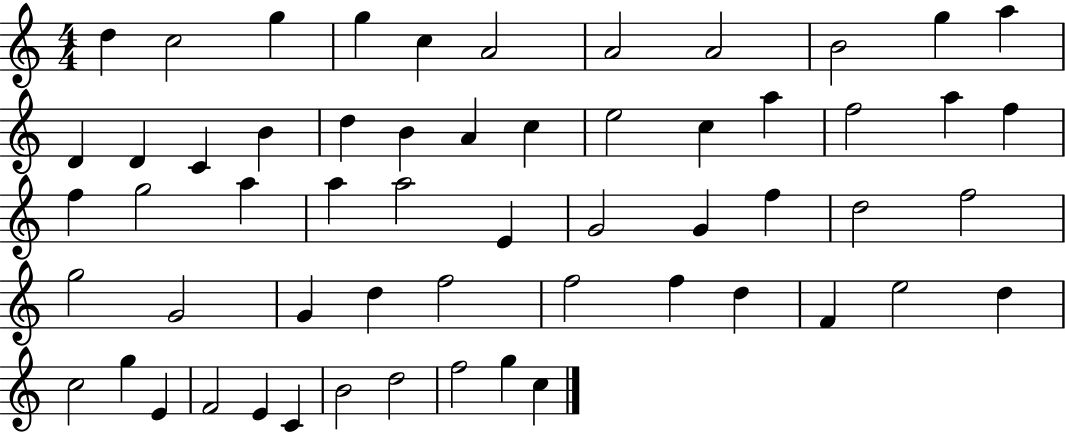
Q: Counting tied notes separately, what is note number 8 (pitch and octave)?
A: A4